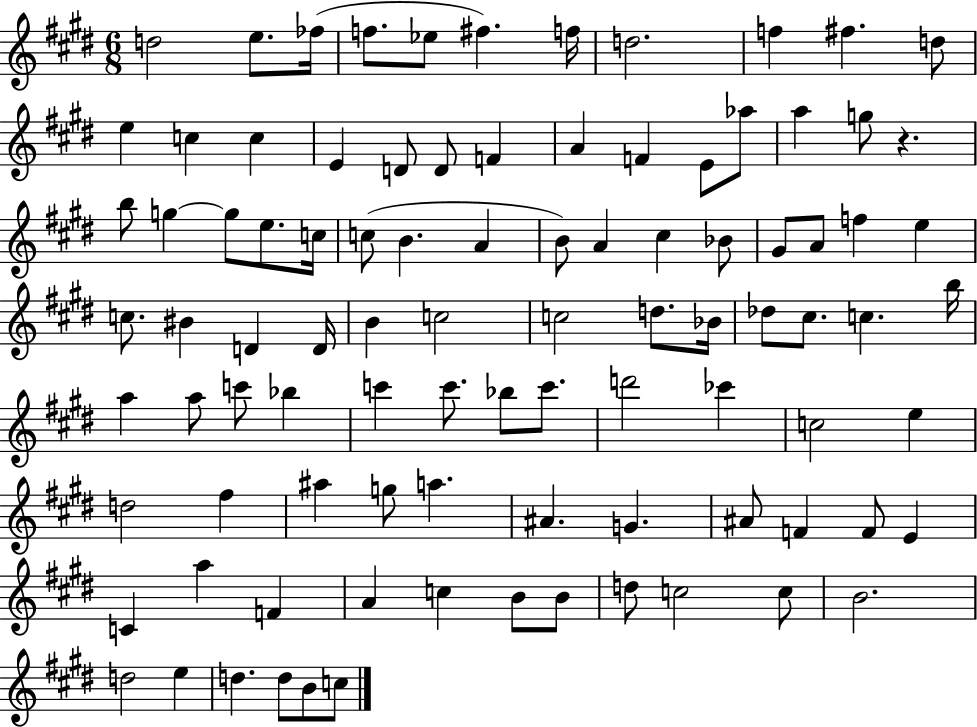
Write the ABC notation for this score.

X:1
T:
M:6/8
L:1/8
K:E
=d4 e3/2 (_f/2 | =f3/2 _e ^f3) =f/2 | =d6 | =f2 ^f3 =d |
e2 =c2 =c2 | E2 =D =D =F2 | A2 =F2 E _a | a2 =g z3 |
b =g2- =g e3/2 =c/2 | (=c B3 A2 | B) A2 c2 _B | G A =f2 e2 |
=c3/2 ^B2 =D2 =D/2 | B2 =c4 | =c4 =d3/2 _B/2 | _d c3/2 =c3 b/2 |
a2 a =c' _b2 | =c'2 =c'3/2 _b =c'3/2 | =d'4 _c'2 | =c4 e2 |
=d4 f2 | ^a2 =g =a3 | ^A3 =G3 | ^A =F2 =F E2 |
=C2 a2 =F2 | A2 =c2 B B | =d =c4 =c | B6 |
=d4 e2 | =d3 =d B =c |]